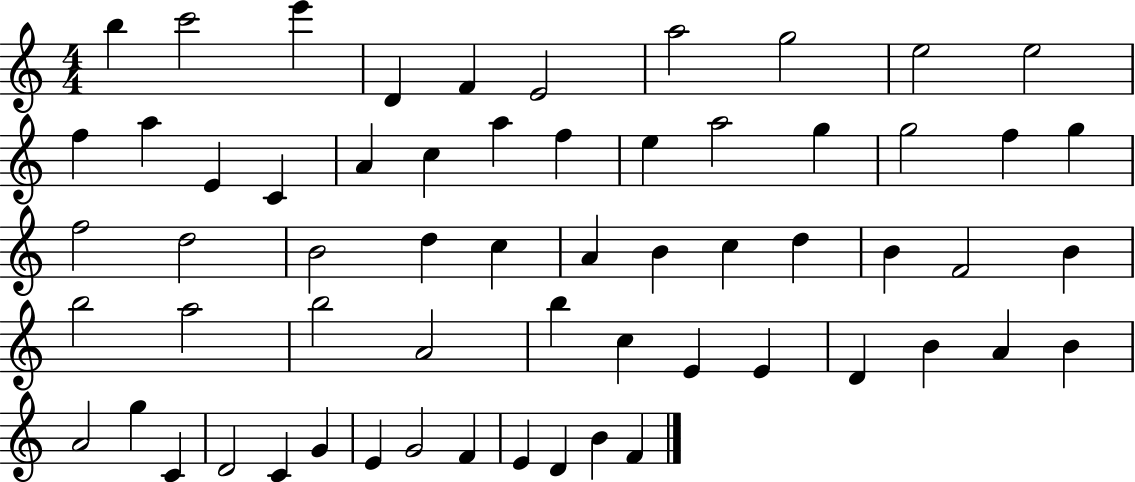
{
  \clef treble
  \numericTimeSignature
  \time 4/4
  \key c \major
  b''4 c'''2 e'''4 | d'4 f'4 e'2 | a''2 g''2 | e''2 e''2 | \break f''4 a''4 e'4 c'4 | a'4 c''4 a''4 f''4 | e''4 a''2 g''4 | g''2 f''4 g''4 | \break f''2 d''2 | b'2 d''4 c''4 | a'4 b'4 c''4 d''4 | b'4 f'2 b'4 | \break b''2 a''2 | b''2 a'2 | b''4 c''4 e'4 e'4 | d'4 b'4 a'4 b'4 | \break a'2 g''4 c'4 | d'2 c'4 g'4 | e'4 g'2 f'4 | e'4 d'4 b'4 f'4 | \break \bar "|."
}